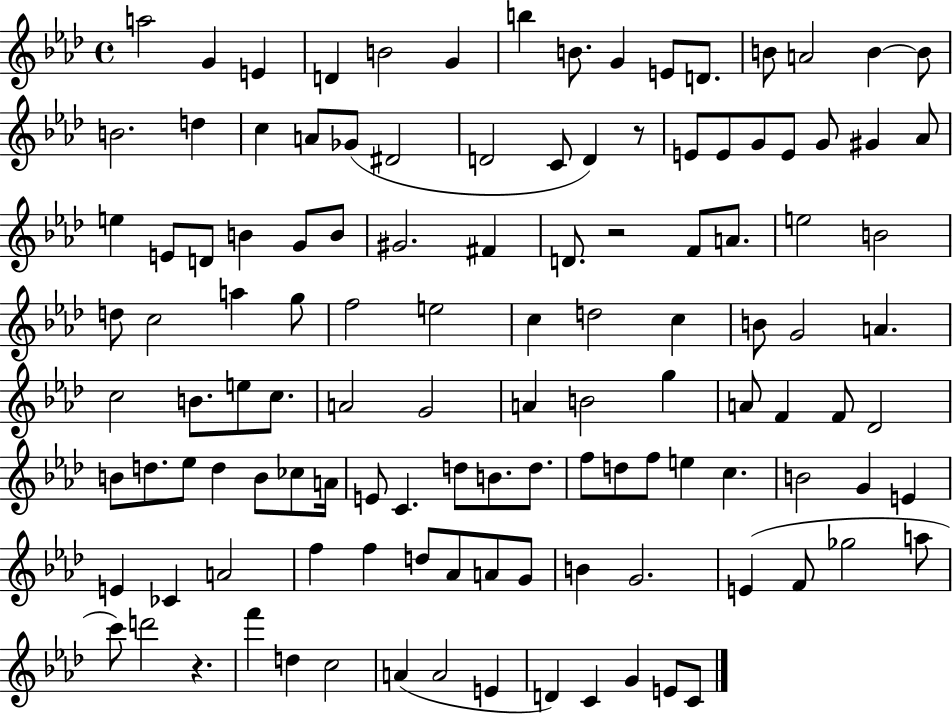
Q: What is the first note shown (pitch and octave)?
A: A5